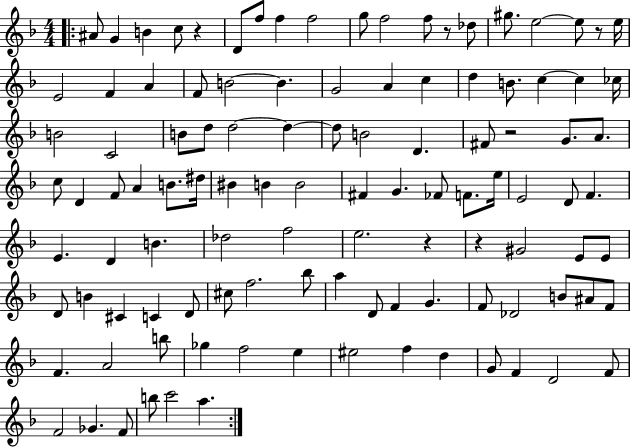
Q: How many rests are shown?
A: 6